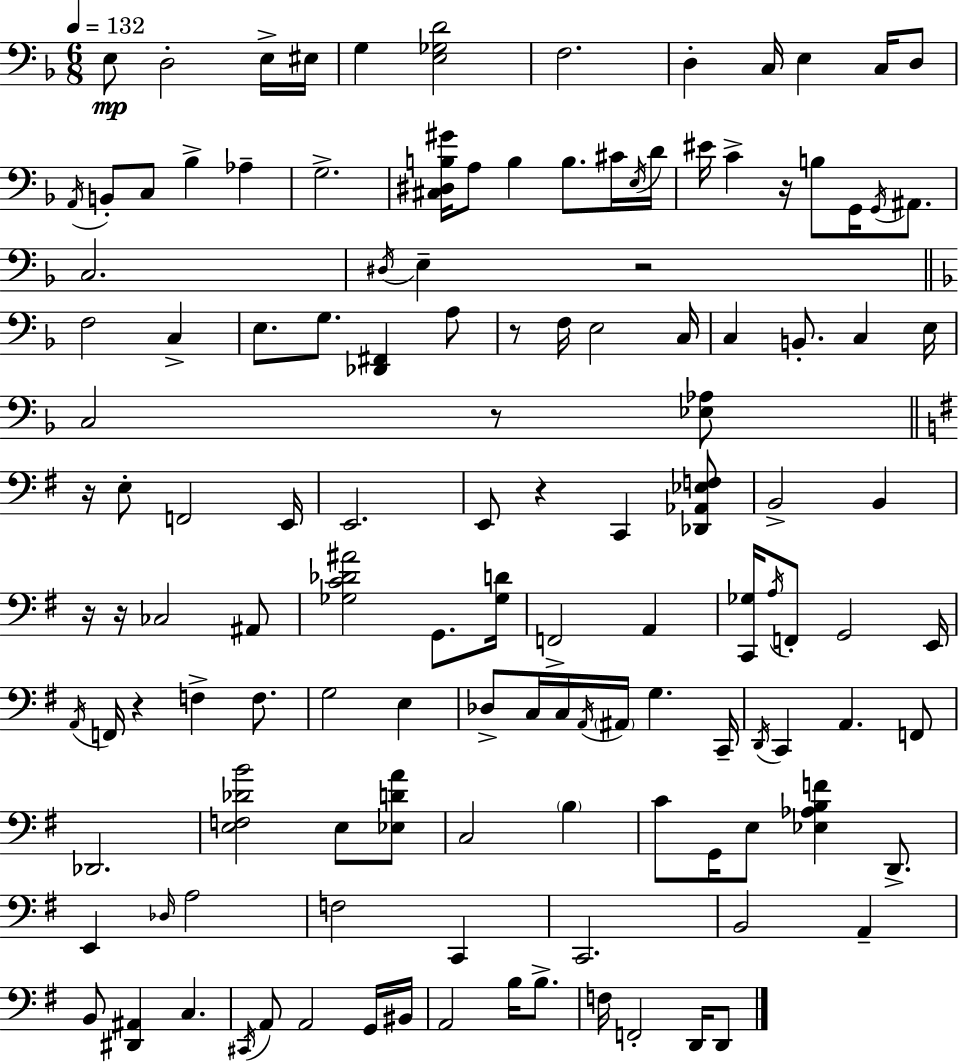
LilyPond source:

{
  \clef bass
  \numericTimeSignature
  \time 6/8
  \key f \major
  \tempo 4 = 132
  e8\mp d2-. e16-> eis16 | g4 <e ges d'>2 | f2. | d4-. c16 e4 c16 d8 | \break \acciaccatura { a,16 } b,8-. c8 bes4-> aes4-- | g2.-> | <cis dis b gis'>16 a8 b4 b8. cis'16 \acciaccatura { e16 } d'16 | eis'16 c'4-> r16 b8 g,16 \acciaccatura { g,16 } ais,8. | \break c2. | \acciaccatura { dis16 } e4-- r2 | \bar "||" \break \key d \minor f2 c4-> | e8. g8. <des, fis,>4 a8 | r8 f16 e2 c16 | c4 b,8.-. c4 e16 | \break c2 r8 <ees aes>8 | \bar "||" \break \key g \major r16 e8-. f,2 e,16 | e,2. | e,8 r4 c,4 <des, aes, ees f>8 | b,2-> b,4 | \break r16 r16 ces2 ais,8 | <ges c' des' ais'>2 g,8. <ges d'>16 | f,2-> a,4 | <c, ges>16 \acciaccatura { a16 } f,8-. g,2 e,16 | \break \acciaccatura { a,16 } f,16 r4 f4-> f8. | g2 e4 | des8-> c16 c16 \acciaccatura { a,16 } \parenthesize ais,16 g4. c,16-- | \acciaccatura { d,16 } c,4 a,4. f,8 | \break des,2. | <e f des' b'>2 e8 <ees d' a'>8 | c2 \parenthesize b4 | c'8 g,16 e8 <ees aes b f'>4 d,8.-> | \break e,4 \grace { des16 } a2 | f2 c,4 | c,2. | b,2 a,4-- | \break b,8 <dis, ais,>4 c4. | \acciaccatura { cis,16 } a,8 a,2 g,16 bis,16 | a,2 b16 b8.-> | f16 f,2-. d,16 d,8 | \break \bar "|."
}